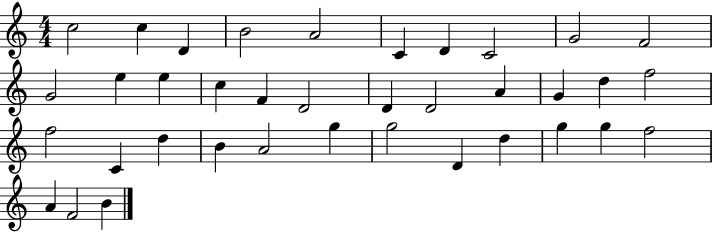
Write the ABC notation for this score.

X:1
T:
M:4/4
L:1/8
K:C
c4 c2 D2 | B4 A4 | C2 D2 C4 | G4 F4 |
G4 e2 e2 | c2 F2 D4 | D2 D4 A2 | G2 d2 f4 |
f4 C2 d2 | B2 A4 g2 | g4 D2 d2 | g2 g2 f4 |
A2 F4 B2 |]